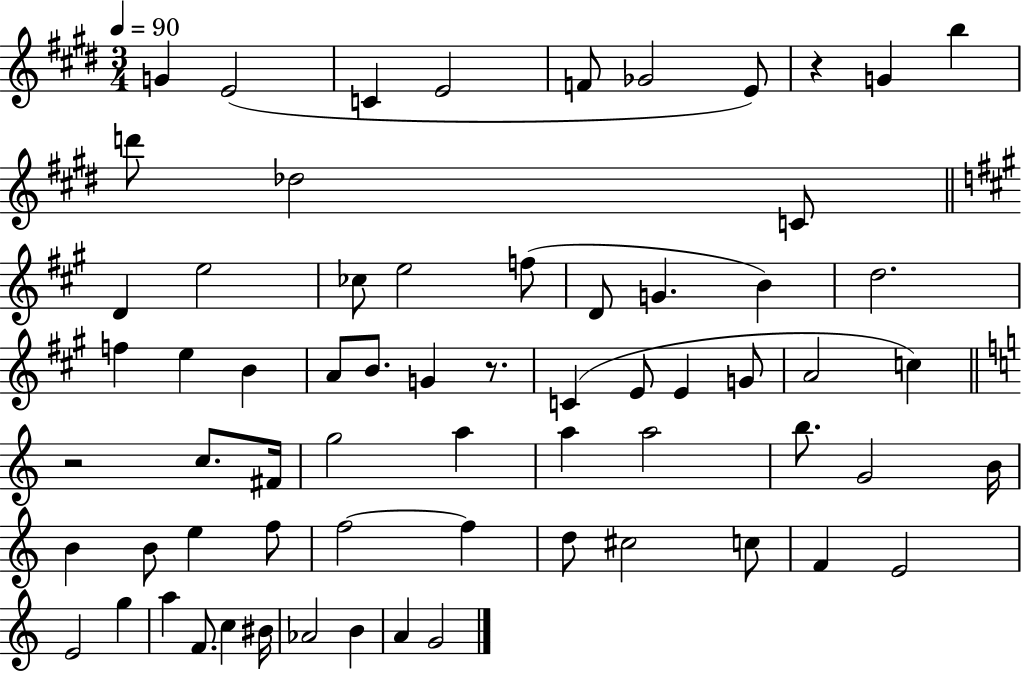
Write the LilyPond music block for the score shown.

{
  \clef treble
  \numericTimeSignature
  \time 3/4
  \key e \major
  \tempo 4 = 90
  g'4 e'2( | c'4 e'2 | f'8 ges'2 e'8) | r4 g'4 b''4 | \break d'''8 des''2 c'8 | \bar "||" \break \key a \major d'4 e''2 | ces''8 e''2 f''8( | d'8 g'4. b'4) | d''2. | \break f''4 e''4 b'4 | a'8 b'8. g'4 r8. | c'4( e'8 e'4 g'8 | a'2 c''4) | \break \bar "||" \break \key c \major r2 c''8. fis'16 | g''2 a''4 | a''4 a''2 | b''8. g'2 b'16 | \break b'4 b'8 e''4 f''8 | f''2~ f''4 | d''8 cis''2 c''8 | f'4 e'2 | \break e'2 g''4 | a''4 f'8. c''4 bis'16 | aes'2 b'4 | a'4 g'2 | \break \bar "|."
}